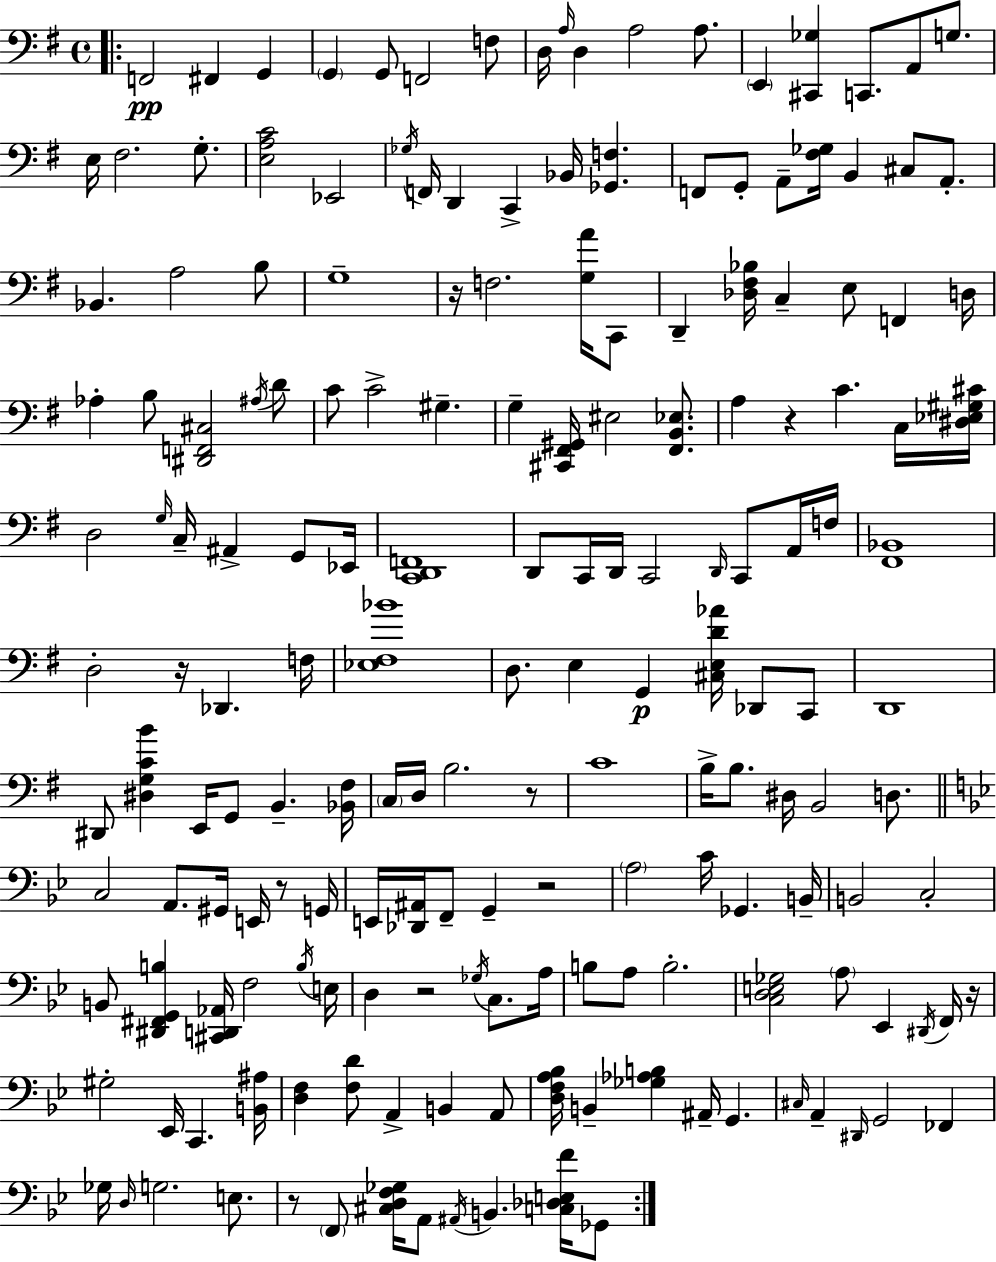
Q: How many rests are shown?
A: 9